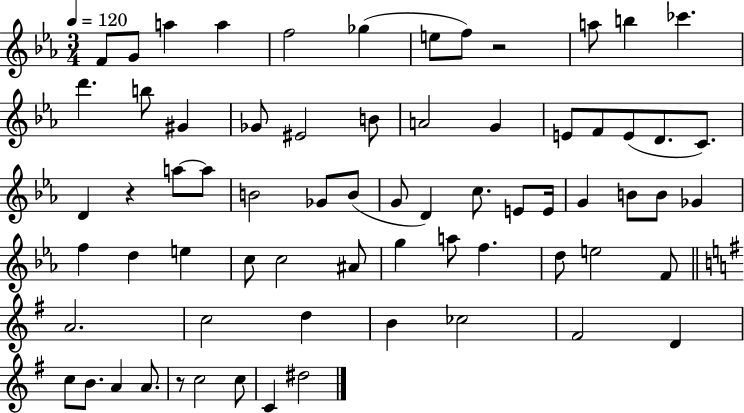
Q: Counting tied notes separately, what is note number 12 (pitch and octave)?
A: D6